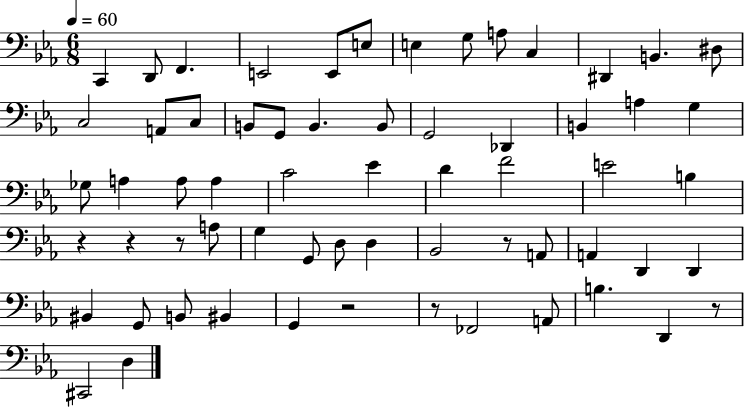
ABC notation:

X:1
T:
M:6/8
L:1/8
Q:1/4=60
K:Eb clef=bass
C,,2 D,, F,,3 | =E,,4 =E,, =E, | =E,2 G, =A, C,2 | ^D,,2 =B,,3 ^D, |
C,4 =A,, C, | =B,, G,, =B,,3 =B,, | G,,4 _D,,2 | =B,,2 =A,2 G,2 |
_G, =A,2 =A, =A,2 | C4 E2 | D2 F4 | =E4 =B,2 |
z2 z2 z =A, | G,2 G,, D, D,2 | B,,4 z =A,, | =A,,2 D,,2 D,,2 |
^B,,2 G,, =B,, ^B,,2 | G,,2 z4 | z _F,,4 =A,, | =B,3 D,,2 z |
^C,,4 D,2 |]